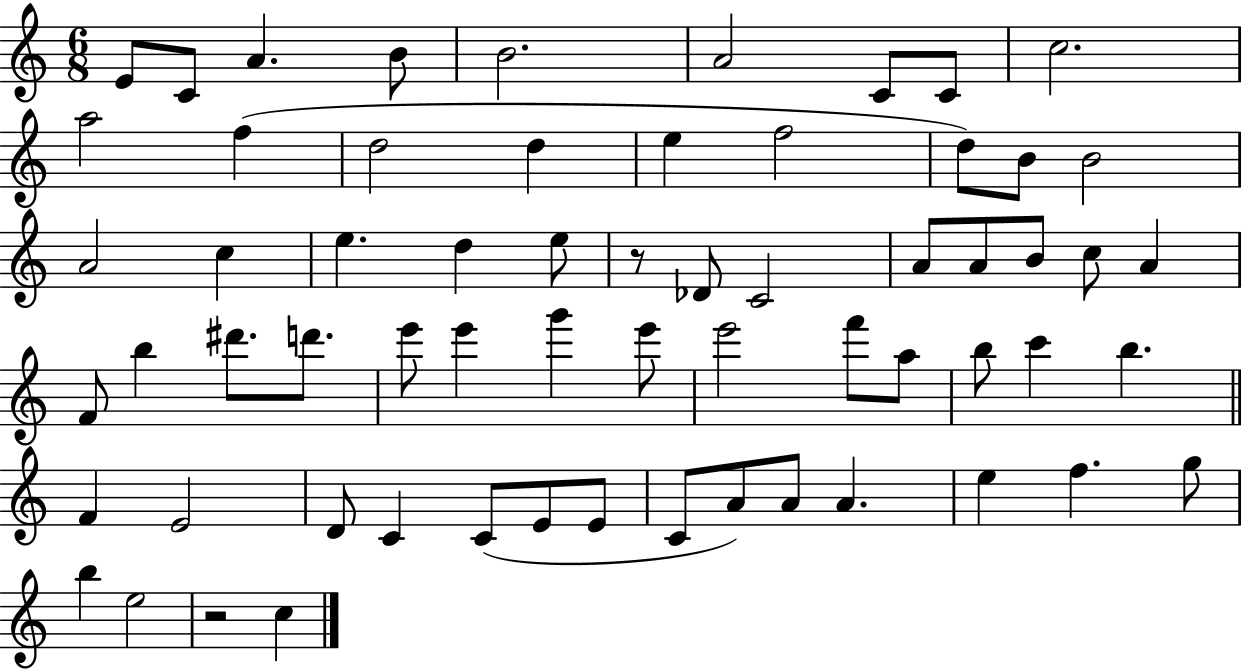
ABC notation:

X:1
T:
M:6/8
L:1/8
K:C
E C A3 B | B6 | A4 C C | c6 |
a4 (f2 | d4 d2 | e2 f4 | d) B B4 |
A4 c2 | e3 d2 e | z _D C4 | A A B c A2 |
F b2 ^d'3/2 =d'3/2 | e' e'2 g'2 e' | e'4 f' a | b c'2 b3 ||
K:C
F2 E4 | D C2 (C E E | C A) A A3 | e2 f3 g |
b2 e4 | z4 c2 |]